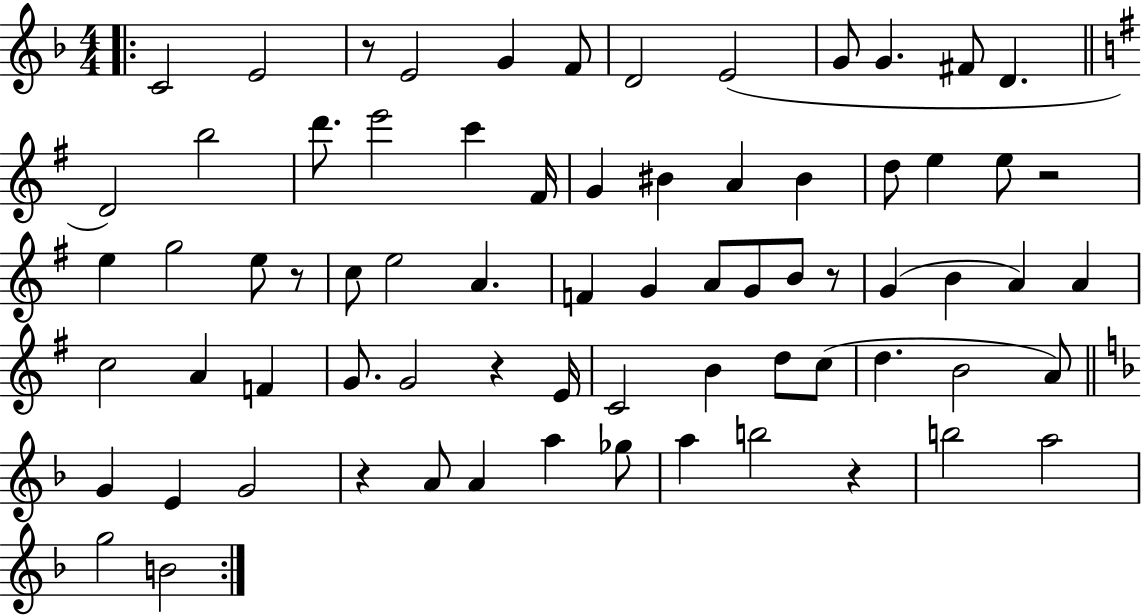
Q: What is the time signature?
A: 4/4